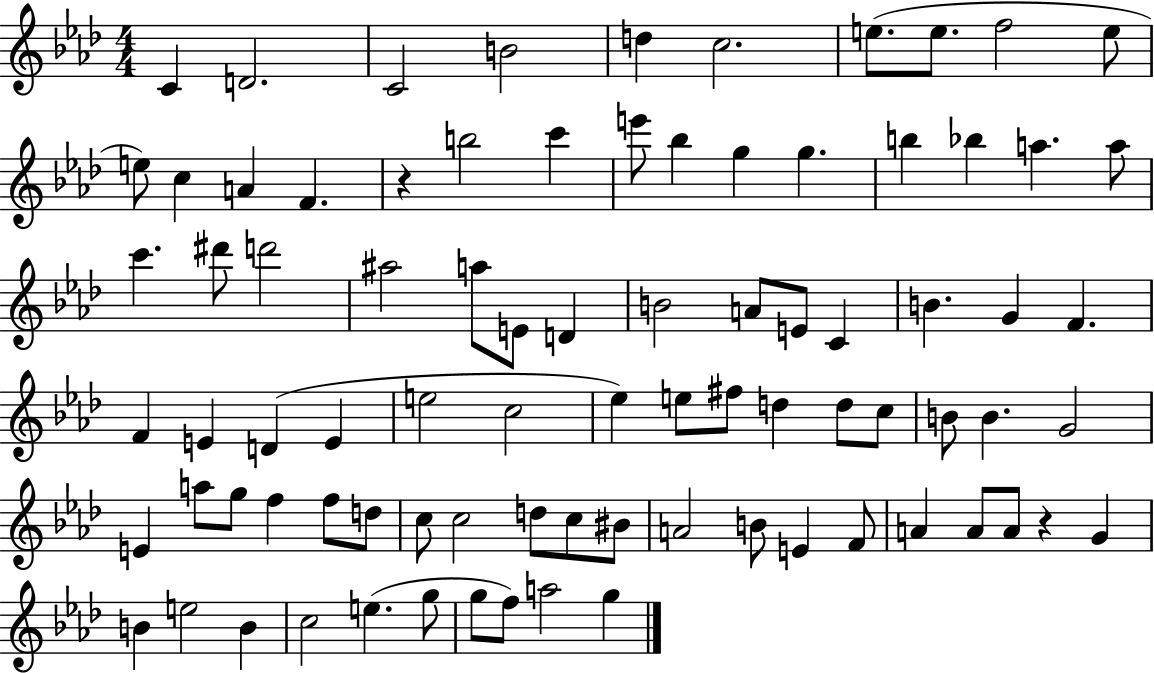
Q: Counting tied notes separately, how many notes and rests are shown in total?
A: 84